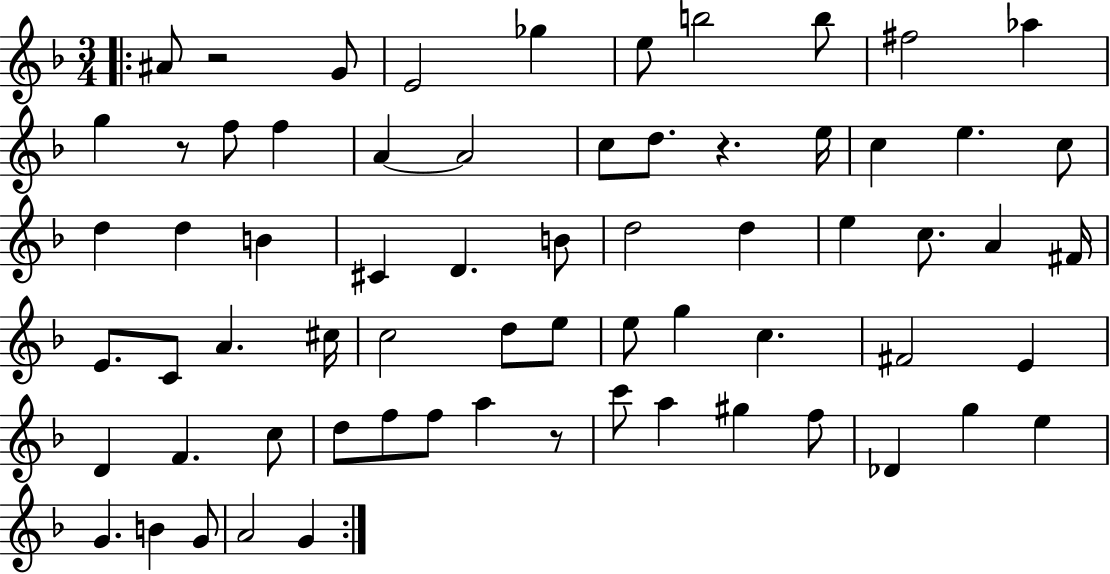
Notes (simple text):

A#4/e R/h G4/e E4/h Gb5/q E5/e B5/h B5/e F#5/h Ab5/q G5/q R/e F5/e F5/q A4/q A4/h C5/e D5/e. R/q. E5/s C5/q E5/q. C5/e D5/q D5/q B4/q C#4/q D4/q. B4/e D5/h D5/q E5/q C5/e. A4/q F#4/s E4/e. C4/e A4/q. C#5/s C5/h D5/e E5/e E5/e G5/q C5/q. F#4/h E4/q D4/q F4/q. C5/e D5/e F5/e F5/e A5/q R/e C6/e A5/q G#5/q F5/e Db4/q G5/q E5/q G4/q. B4/q G4/e A4/h G4/q